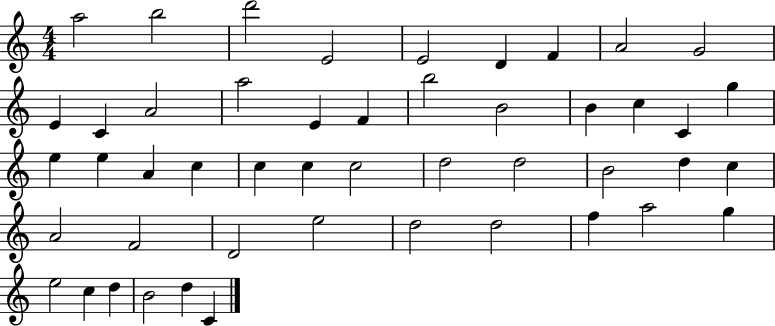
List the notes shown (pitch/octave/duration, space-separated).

A5/h B5/h D6/h E4/h E4/h D4/q F4/q A4/h G4/h E4/q C4/q A4/h A5/h E4/q F4/q B5/h B4/h B4/q C5/q C4/q G5/q E5/q E5/q A4/q C5/q C5/q C5/q C5/h D5/h D5/h B4/h D5/q C5/q A4/h F4/h D4/h E5/h D5/h D5/h F5/q A5/h G5/q E5/h C5/q D5/q B4/h D5/q C4/q